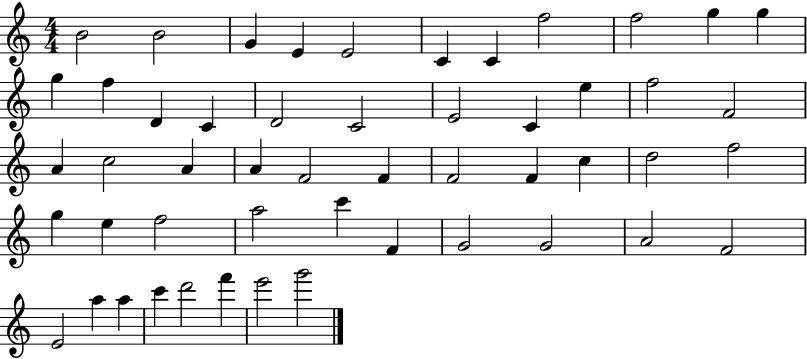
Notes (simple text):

B4/h B4/h G4/q E4/q E4/h C4/q C4/q F5/h F5/h G5/q G5/q G5/q F5/q D4/q C4/q D4/h C4/h E4/h C4/q E5/q F5/h F4/h A4/q C5/h A4/q A4/q F4/h F4/q F4/h F4/q C5/q D5/h F5/h G5/q E5/q F5/h A5/h C6/q F4/q G4/h G4/h A4/h F4/h E4/h A5/q A5/q C6/q D6/h F6/q E6/h G6/h